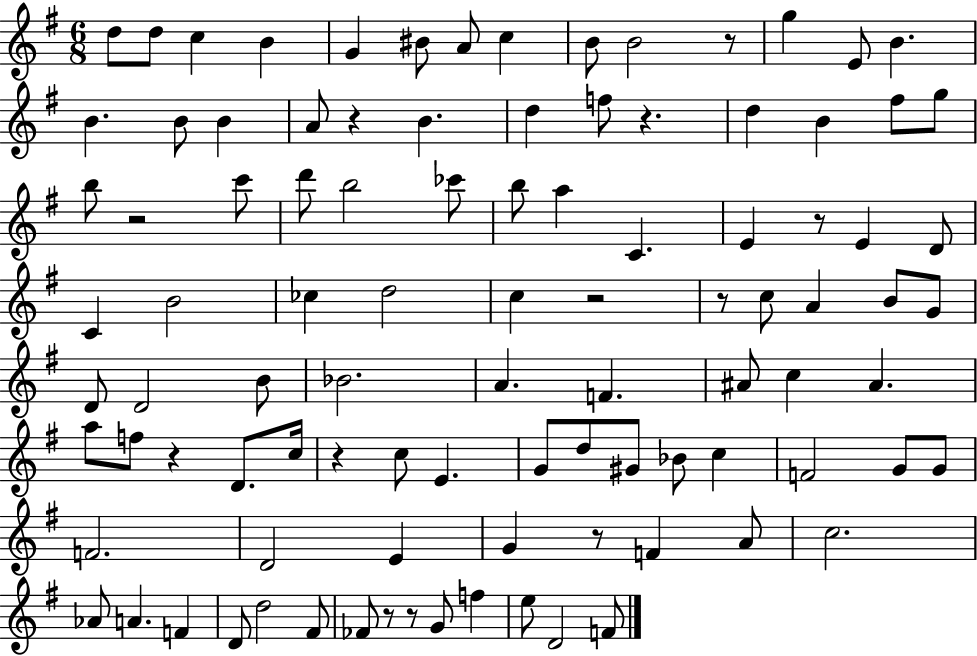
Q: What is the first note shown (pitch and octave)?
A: D5